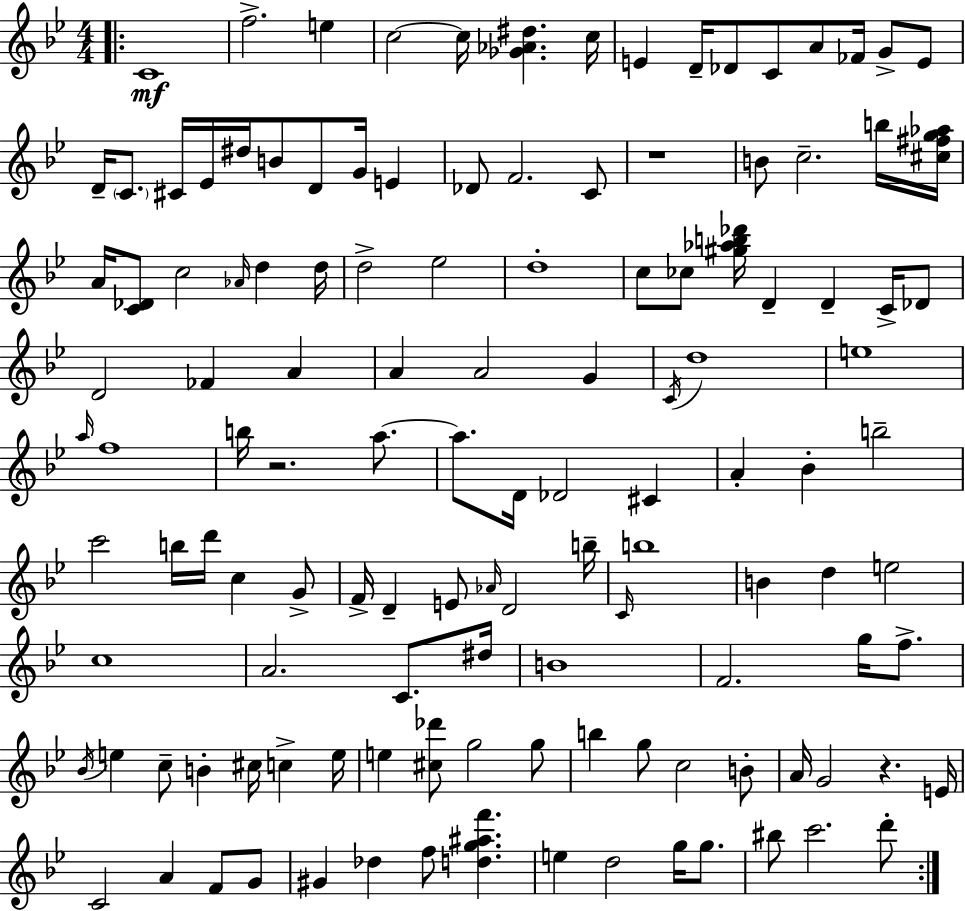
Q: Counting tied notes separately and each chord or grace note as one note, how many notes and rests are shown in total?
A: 127